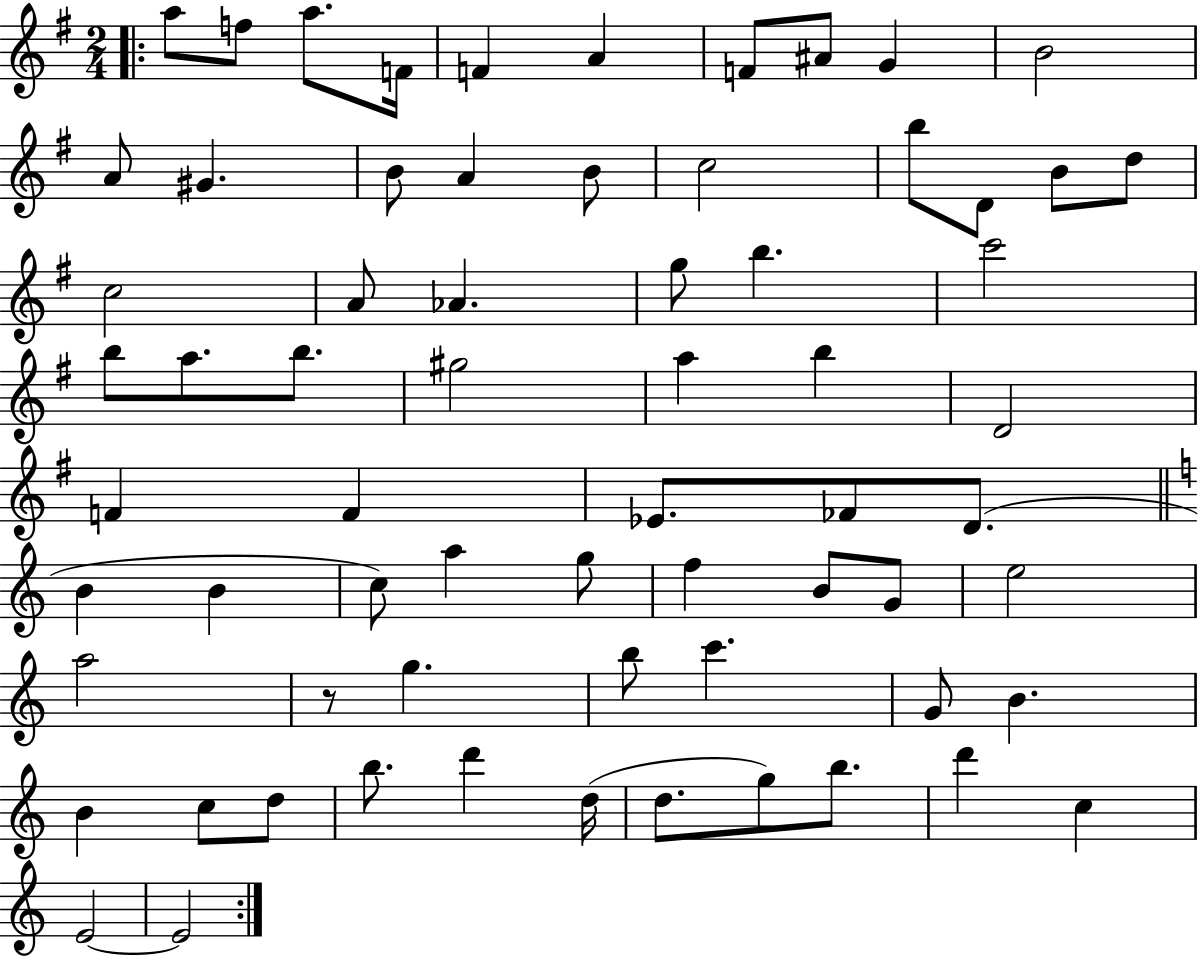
A5/e F5/e A5/e. F4/s F4/q A4/q F4/e A#4/e G4/q B4/h A4/e G#4/q. B4/e A4/q B4/e C5/h B5/e D4/e B4/e D5/e C5/h A4/e Ab4/q. G5/e B5/q. C6/h B5/e A5/e. B5/e. G#5/h A5/q B5/q D4/h F4/q F4/q Eb4/e. Fb4/e D4/e. B4/q B4/q C5/e A5/q G5/e F5/q B4/e G4/e E5/h A5/h R/e G5/q. B5/e C6/q. G4/e B4/q. B4/q C5/e D5/e B5/e. D6/q D5/s D5/e. G5/e B5/e. D6/q C5/q E4/h E4/h